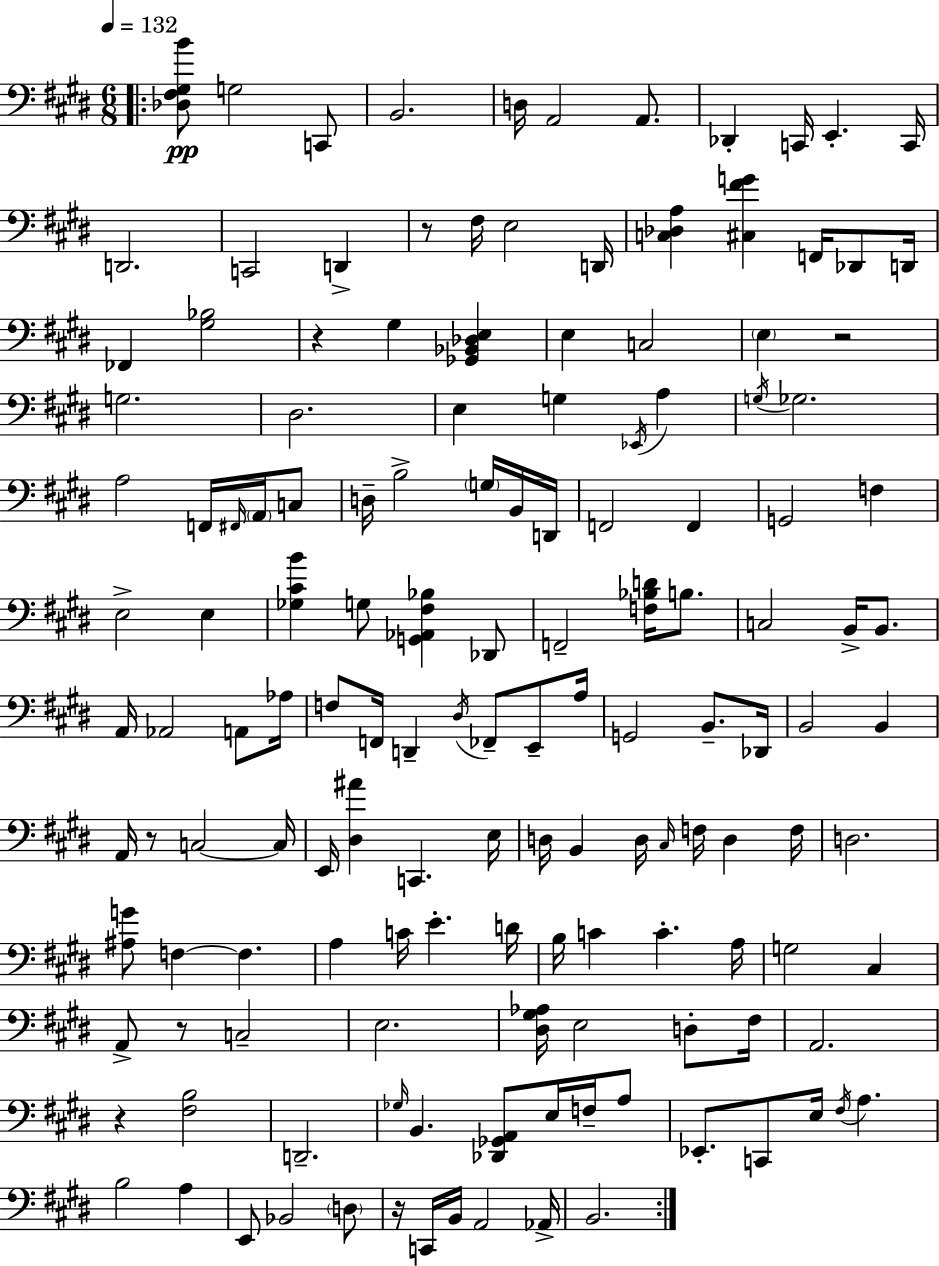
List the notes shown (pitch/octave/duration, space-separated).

[Db3,F#3,G#3,B4]/e G3/h C2/e B2/h. D3/s A2/h A2/e. Db2/q C2/s E2/q. C2/s D2/h. C2/h D2/q R/e F#3/s E3/h D2/s [C3,Db3,A3]/q [C#3,F#4,G4]/q F2/s Db2/e D2/s Fb2/q [G#3,Bb3]/h R/q G#3/q [Gb2,Bb2,Db3,E3]/q E3/q C3/h E3/q R/h G3/h. D#3/h. E3/q G3/q {Eb2/s} A3/q {G3/s} Gb3/h. A3/h F2/s {F#2/s} A2/s C3/e D3/s B3/h G3/s B2/s D2/s F2/h F2/q G2/h F3/q E3/h E3/q [Gb3,C#4,B4]/q G3/e [G2,Ab2,F#3,Bb3]/q Db2/e F2/h [F3,Bb3,D4]/s B3/e. C3/h B2/s B2/e. A2/s Ab2/h A2/e Ab3/s F3/e F2/s D2/q {D#3/s} Fb2/e E2/e A3/s G2/h B2/e. Db2/s B2/h B2/q A2/s R/e C3/h C3/s E2/s [D#3,A#4]/q C2/q. E3/s D3/s B2/q D3/s {C#3/s} F3/s D3/q F3/s D3/h. [A#3,G4]/e F3/q F3/q. A3/q C4/s E4/q. D4/s B3/s C4/q C4/q. A3/s G3/h C#3/q A2/e R/e C3/h E3/h. [D#3,G#3,Ab3]/s E3/h D3/e F#3/s A2/h. R/q [F#3,B3]/h D2/h. {Gb3/s} B2/q. [Db2,Gb2,A2]/e E3/s F3/s A3/e Eb2/e. C2/e E3/s {F#3/s} A3/q. B3/h A3/q E2/e Bb2/h D3/e R/s C2/s B2/s A2/h Ab2/s B2/h.